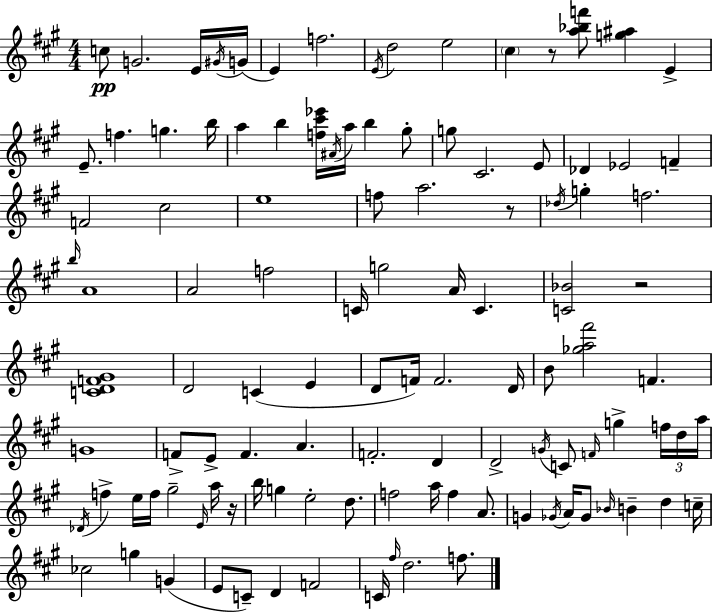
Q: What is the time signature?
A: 4/4